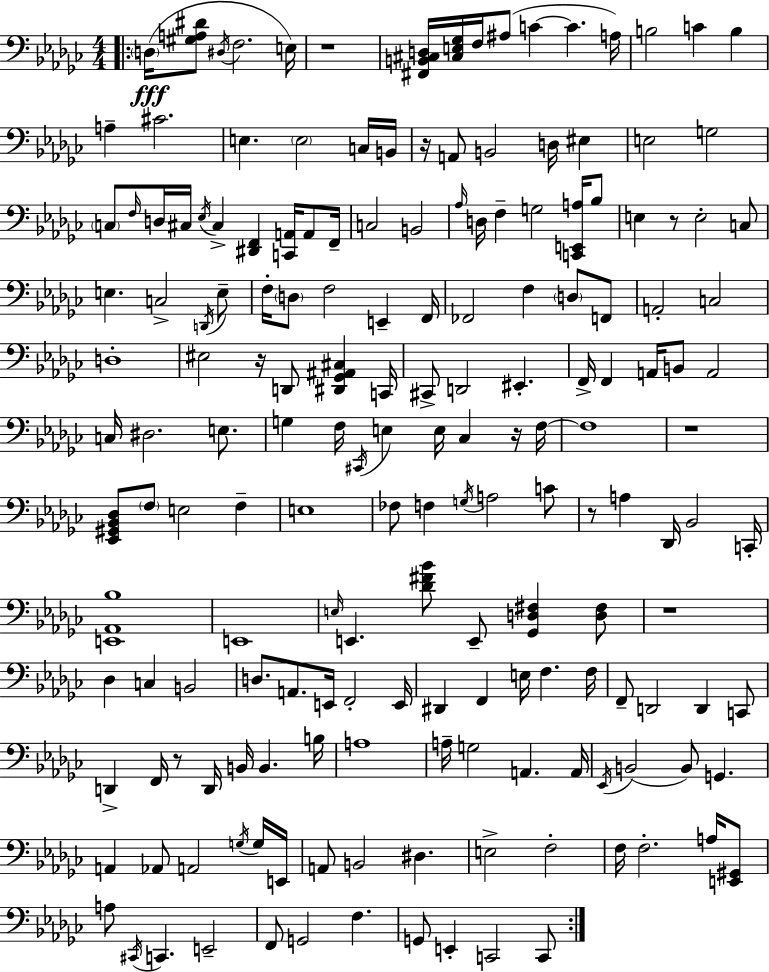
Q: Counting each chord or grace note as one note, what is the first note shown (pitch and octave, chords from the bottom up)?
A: D3